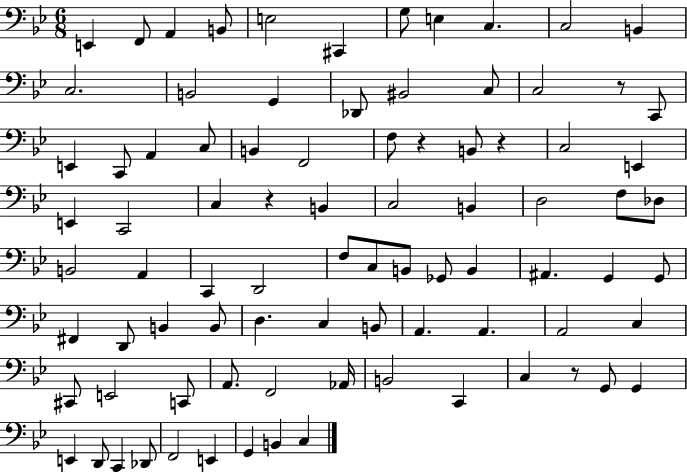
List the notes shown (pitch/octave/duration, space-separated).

E2/q F2/e A2/q B2/e E3/h C#2/q G3/e E3/q C3/q. C3/h B2/q C3/h. B2/h G2/q Db2/e B#2/h C3/e C3/h R/e C2/e E2/q C2/e A2/q C3/e B2/q F2/h F3/e R/q B2/e R/q C3/h E2/q E2/q C2/h C3/q R/q B2/q C3/h B2/q D3/h F3/e Db3/e B2/h A2/q C2/q D2/h F3/e C3/e B2/e Gb2/e B2/q A#2/q. G2/q G2/e F#2/q D2/e B2/q B2/e D3/q. C3/q B2/e A2/q. A2/q. A2/h C3/q C#2/e E2/h C2/e A2/e. F2/h Ab2/s B2/h C2/q C3/q R/e G2/e G2/q E2/q D2/e C2/q Db2/e F2/h E2/q G2/q B2/q C3/q